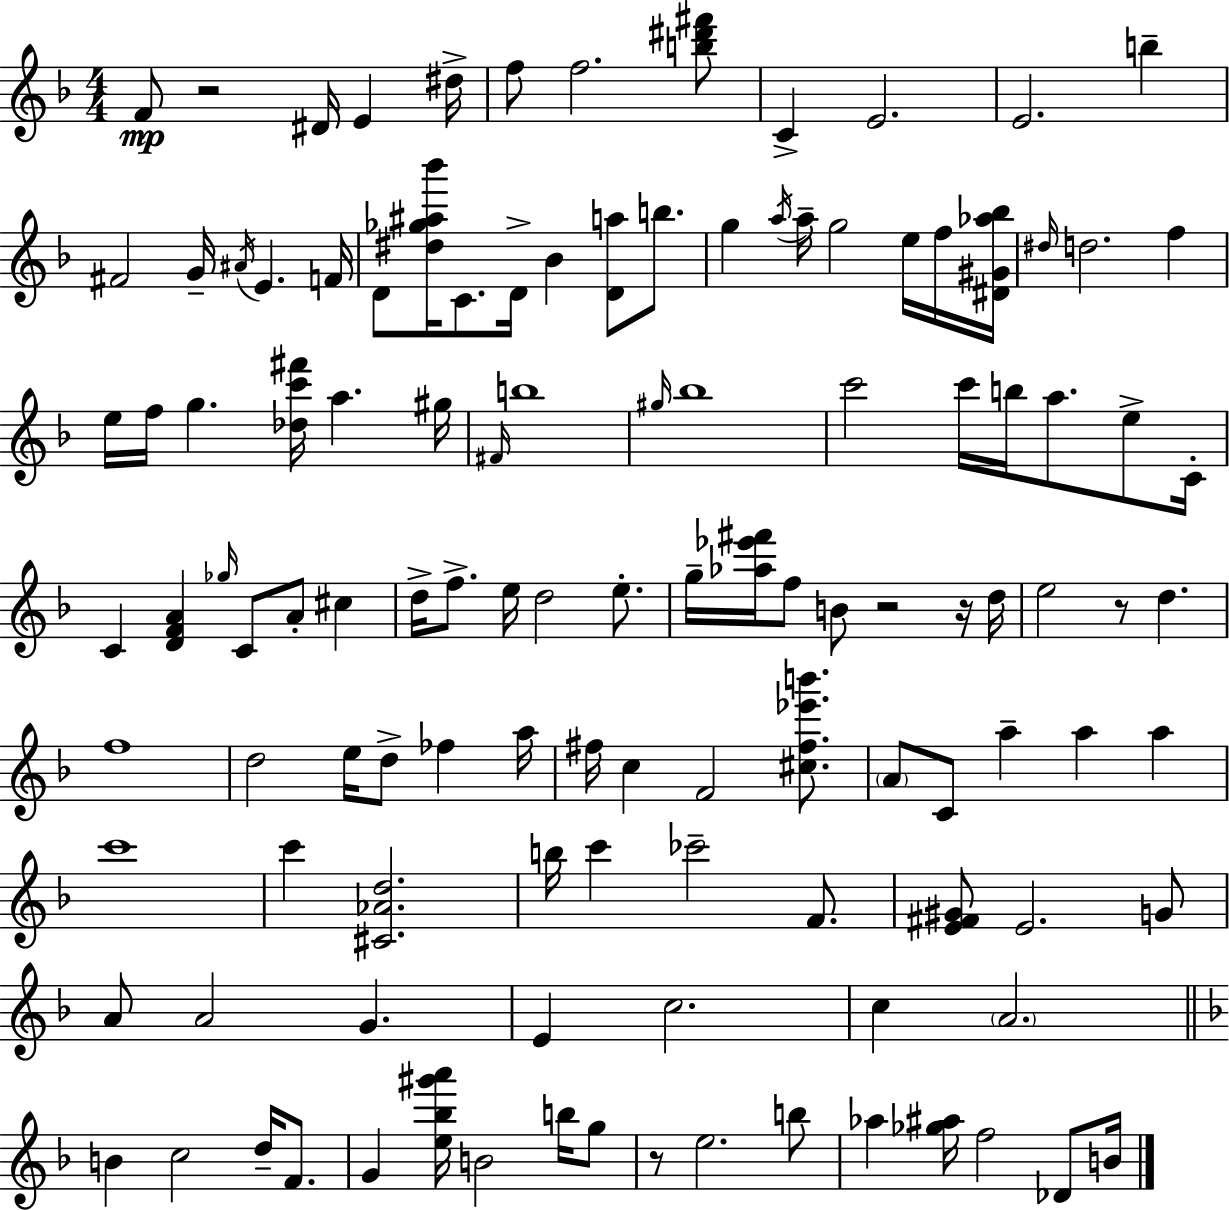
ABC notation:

X:1
T:
M:4/4
L:1/8
K:F
!mp!F z4 ^D/2 E2 !accent!^d/2 | f f6 [=b^d'^f'] | !accent!C2 E6 | E6 !tenuto!=b2 |
^F4 !tenuto!G/2 {/^A/2} E3 =F/2 | D [^d_g^ab']/2 C3/2 !accent!=D/2 B2 [=D=a] =b3/2 | g2 {/a/2} !tenuto!a/2 g4 e/2 f/2 [^D^G_ab]/2 | {^d/2} =d6 f2 |
e/2 f/2 g3 [_dc'^f']/2 a3 ^g/2 | {^F/2} =b8 | {^g/2} b8 | c'4 c'/2 =b/2 a3/2 !accent!e .C/2 |
C2 [DFA]2 {_g/2} C .A ^c2 | !accent!d/2 !accent!f3/2 e/2 d4 .e3/2 | !tenuto!g/2 [_a_e'^f']/2 =f =B z4 z/2 d/2 | e4 z d3 |
f8 | d4 e/2 !accent!d _f2 a/2 | ^f/2 c2 =F4 [^c^f_e'=b']3/2 | A C !tenuto!a2 a2 a2 |
c'8 | c'2 [^C_Ad]6 | =b/2 c'2 !tenuto!_c'4 F3/2 | [E^F^G] E6 =G |
A A4 G3 | E2 c6 | c2 A6 ||
K:F
=B2 c4 !tenuto!d/2 F3/2 | G2 [eb^g'a']/2 =B4 =b/2 =g | z e6 =b | _a2 [_g^a]/2 f4 _D =B/2 |]